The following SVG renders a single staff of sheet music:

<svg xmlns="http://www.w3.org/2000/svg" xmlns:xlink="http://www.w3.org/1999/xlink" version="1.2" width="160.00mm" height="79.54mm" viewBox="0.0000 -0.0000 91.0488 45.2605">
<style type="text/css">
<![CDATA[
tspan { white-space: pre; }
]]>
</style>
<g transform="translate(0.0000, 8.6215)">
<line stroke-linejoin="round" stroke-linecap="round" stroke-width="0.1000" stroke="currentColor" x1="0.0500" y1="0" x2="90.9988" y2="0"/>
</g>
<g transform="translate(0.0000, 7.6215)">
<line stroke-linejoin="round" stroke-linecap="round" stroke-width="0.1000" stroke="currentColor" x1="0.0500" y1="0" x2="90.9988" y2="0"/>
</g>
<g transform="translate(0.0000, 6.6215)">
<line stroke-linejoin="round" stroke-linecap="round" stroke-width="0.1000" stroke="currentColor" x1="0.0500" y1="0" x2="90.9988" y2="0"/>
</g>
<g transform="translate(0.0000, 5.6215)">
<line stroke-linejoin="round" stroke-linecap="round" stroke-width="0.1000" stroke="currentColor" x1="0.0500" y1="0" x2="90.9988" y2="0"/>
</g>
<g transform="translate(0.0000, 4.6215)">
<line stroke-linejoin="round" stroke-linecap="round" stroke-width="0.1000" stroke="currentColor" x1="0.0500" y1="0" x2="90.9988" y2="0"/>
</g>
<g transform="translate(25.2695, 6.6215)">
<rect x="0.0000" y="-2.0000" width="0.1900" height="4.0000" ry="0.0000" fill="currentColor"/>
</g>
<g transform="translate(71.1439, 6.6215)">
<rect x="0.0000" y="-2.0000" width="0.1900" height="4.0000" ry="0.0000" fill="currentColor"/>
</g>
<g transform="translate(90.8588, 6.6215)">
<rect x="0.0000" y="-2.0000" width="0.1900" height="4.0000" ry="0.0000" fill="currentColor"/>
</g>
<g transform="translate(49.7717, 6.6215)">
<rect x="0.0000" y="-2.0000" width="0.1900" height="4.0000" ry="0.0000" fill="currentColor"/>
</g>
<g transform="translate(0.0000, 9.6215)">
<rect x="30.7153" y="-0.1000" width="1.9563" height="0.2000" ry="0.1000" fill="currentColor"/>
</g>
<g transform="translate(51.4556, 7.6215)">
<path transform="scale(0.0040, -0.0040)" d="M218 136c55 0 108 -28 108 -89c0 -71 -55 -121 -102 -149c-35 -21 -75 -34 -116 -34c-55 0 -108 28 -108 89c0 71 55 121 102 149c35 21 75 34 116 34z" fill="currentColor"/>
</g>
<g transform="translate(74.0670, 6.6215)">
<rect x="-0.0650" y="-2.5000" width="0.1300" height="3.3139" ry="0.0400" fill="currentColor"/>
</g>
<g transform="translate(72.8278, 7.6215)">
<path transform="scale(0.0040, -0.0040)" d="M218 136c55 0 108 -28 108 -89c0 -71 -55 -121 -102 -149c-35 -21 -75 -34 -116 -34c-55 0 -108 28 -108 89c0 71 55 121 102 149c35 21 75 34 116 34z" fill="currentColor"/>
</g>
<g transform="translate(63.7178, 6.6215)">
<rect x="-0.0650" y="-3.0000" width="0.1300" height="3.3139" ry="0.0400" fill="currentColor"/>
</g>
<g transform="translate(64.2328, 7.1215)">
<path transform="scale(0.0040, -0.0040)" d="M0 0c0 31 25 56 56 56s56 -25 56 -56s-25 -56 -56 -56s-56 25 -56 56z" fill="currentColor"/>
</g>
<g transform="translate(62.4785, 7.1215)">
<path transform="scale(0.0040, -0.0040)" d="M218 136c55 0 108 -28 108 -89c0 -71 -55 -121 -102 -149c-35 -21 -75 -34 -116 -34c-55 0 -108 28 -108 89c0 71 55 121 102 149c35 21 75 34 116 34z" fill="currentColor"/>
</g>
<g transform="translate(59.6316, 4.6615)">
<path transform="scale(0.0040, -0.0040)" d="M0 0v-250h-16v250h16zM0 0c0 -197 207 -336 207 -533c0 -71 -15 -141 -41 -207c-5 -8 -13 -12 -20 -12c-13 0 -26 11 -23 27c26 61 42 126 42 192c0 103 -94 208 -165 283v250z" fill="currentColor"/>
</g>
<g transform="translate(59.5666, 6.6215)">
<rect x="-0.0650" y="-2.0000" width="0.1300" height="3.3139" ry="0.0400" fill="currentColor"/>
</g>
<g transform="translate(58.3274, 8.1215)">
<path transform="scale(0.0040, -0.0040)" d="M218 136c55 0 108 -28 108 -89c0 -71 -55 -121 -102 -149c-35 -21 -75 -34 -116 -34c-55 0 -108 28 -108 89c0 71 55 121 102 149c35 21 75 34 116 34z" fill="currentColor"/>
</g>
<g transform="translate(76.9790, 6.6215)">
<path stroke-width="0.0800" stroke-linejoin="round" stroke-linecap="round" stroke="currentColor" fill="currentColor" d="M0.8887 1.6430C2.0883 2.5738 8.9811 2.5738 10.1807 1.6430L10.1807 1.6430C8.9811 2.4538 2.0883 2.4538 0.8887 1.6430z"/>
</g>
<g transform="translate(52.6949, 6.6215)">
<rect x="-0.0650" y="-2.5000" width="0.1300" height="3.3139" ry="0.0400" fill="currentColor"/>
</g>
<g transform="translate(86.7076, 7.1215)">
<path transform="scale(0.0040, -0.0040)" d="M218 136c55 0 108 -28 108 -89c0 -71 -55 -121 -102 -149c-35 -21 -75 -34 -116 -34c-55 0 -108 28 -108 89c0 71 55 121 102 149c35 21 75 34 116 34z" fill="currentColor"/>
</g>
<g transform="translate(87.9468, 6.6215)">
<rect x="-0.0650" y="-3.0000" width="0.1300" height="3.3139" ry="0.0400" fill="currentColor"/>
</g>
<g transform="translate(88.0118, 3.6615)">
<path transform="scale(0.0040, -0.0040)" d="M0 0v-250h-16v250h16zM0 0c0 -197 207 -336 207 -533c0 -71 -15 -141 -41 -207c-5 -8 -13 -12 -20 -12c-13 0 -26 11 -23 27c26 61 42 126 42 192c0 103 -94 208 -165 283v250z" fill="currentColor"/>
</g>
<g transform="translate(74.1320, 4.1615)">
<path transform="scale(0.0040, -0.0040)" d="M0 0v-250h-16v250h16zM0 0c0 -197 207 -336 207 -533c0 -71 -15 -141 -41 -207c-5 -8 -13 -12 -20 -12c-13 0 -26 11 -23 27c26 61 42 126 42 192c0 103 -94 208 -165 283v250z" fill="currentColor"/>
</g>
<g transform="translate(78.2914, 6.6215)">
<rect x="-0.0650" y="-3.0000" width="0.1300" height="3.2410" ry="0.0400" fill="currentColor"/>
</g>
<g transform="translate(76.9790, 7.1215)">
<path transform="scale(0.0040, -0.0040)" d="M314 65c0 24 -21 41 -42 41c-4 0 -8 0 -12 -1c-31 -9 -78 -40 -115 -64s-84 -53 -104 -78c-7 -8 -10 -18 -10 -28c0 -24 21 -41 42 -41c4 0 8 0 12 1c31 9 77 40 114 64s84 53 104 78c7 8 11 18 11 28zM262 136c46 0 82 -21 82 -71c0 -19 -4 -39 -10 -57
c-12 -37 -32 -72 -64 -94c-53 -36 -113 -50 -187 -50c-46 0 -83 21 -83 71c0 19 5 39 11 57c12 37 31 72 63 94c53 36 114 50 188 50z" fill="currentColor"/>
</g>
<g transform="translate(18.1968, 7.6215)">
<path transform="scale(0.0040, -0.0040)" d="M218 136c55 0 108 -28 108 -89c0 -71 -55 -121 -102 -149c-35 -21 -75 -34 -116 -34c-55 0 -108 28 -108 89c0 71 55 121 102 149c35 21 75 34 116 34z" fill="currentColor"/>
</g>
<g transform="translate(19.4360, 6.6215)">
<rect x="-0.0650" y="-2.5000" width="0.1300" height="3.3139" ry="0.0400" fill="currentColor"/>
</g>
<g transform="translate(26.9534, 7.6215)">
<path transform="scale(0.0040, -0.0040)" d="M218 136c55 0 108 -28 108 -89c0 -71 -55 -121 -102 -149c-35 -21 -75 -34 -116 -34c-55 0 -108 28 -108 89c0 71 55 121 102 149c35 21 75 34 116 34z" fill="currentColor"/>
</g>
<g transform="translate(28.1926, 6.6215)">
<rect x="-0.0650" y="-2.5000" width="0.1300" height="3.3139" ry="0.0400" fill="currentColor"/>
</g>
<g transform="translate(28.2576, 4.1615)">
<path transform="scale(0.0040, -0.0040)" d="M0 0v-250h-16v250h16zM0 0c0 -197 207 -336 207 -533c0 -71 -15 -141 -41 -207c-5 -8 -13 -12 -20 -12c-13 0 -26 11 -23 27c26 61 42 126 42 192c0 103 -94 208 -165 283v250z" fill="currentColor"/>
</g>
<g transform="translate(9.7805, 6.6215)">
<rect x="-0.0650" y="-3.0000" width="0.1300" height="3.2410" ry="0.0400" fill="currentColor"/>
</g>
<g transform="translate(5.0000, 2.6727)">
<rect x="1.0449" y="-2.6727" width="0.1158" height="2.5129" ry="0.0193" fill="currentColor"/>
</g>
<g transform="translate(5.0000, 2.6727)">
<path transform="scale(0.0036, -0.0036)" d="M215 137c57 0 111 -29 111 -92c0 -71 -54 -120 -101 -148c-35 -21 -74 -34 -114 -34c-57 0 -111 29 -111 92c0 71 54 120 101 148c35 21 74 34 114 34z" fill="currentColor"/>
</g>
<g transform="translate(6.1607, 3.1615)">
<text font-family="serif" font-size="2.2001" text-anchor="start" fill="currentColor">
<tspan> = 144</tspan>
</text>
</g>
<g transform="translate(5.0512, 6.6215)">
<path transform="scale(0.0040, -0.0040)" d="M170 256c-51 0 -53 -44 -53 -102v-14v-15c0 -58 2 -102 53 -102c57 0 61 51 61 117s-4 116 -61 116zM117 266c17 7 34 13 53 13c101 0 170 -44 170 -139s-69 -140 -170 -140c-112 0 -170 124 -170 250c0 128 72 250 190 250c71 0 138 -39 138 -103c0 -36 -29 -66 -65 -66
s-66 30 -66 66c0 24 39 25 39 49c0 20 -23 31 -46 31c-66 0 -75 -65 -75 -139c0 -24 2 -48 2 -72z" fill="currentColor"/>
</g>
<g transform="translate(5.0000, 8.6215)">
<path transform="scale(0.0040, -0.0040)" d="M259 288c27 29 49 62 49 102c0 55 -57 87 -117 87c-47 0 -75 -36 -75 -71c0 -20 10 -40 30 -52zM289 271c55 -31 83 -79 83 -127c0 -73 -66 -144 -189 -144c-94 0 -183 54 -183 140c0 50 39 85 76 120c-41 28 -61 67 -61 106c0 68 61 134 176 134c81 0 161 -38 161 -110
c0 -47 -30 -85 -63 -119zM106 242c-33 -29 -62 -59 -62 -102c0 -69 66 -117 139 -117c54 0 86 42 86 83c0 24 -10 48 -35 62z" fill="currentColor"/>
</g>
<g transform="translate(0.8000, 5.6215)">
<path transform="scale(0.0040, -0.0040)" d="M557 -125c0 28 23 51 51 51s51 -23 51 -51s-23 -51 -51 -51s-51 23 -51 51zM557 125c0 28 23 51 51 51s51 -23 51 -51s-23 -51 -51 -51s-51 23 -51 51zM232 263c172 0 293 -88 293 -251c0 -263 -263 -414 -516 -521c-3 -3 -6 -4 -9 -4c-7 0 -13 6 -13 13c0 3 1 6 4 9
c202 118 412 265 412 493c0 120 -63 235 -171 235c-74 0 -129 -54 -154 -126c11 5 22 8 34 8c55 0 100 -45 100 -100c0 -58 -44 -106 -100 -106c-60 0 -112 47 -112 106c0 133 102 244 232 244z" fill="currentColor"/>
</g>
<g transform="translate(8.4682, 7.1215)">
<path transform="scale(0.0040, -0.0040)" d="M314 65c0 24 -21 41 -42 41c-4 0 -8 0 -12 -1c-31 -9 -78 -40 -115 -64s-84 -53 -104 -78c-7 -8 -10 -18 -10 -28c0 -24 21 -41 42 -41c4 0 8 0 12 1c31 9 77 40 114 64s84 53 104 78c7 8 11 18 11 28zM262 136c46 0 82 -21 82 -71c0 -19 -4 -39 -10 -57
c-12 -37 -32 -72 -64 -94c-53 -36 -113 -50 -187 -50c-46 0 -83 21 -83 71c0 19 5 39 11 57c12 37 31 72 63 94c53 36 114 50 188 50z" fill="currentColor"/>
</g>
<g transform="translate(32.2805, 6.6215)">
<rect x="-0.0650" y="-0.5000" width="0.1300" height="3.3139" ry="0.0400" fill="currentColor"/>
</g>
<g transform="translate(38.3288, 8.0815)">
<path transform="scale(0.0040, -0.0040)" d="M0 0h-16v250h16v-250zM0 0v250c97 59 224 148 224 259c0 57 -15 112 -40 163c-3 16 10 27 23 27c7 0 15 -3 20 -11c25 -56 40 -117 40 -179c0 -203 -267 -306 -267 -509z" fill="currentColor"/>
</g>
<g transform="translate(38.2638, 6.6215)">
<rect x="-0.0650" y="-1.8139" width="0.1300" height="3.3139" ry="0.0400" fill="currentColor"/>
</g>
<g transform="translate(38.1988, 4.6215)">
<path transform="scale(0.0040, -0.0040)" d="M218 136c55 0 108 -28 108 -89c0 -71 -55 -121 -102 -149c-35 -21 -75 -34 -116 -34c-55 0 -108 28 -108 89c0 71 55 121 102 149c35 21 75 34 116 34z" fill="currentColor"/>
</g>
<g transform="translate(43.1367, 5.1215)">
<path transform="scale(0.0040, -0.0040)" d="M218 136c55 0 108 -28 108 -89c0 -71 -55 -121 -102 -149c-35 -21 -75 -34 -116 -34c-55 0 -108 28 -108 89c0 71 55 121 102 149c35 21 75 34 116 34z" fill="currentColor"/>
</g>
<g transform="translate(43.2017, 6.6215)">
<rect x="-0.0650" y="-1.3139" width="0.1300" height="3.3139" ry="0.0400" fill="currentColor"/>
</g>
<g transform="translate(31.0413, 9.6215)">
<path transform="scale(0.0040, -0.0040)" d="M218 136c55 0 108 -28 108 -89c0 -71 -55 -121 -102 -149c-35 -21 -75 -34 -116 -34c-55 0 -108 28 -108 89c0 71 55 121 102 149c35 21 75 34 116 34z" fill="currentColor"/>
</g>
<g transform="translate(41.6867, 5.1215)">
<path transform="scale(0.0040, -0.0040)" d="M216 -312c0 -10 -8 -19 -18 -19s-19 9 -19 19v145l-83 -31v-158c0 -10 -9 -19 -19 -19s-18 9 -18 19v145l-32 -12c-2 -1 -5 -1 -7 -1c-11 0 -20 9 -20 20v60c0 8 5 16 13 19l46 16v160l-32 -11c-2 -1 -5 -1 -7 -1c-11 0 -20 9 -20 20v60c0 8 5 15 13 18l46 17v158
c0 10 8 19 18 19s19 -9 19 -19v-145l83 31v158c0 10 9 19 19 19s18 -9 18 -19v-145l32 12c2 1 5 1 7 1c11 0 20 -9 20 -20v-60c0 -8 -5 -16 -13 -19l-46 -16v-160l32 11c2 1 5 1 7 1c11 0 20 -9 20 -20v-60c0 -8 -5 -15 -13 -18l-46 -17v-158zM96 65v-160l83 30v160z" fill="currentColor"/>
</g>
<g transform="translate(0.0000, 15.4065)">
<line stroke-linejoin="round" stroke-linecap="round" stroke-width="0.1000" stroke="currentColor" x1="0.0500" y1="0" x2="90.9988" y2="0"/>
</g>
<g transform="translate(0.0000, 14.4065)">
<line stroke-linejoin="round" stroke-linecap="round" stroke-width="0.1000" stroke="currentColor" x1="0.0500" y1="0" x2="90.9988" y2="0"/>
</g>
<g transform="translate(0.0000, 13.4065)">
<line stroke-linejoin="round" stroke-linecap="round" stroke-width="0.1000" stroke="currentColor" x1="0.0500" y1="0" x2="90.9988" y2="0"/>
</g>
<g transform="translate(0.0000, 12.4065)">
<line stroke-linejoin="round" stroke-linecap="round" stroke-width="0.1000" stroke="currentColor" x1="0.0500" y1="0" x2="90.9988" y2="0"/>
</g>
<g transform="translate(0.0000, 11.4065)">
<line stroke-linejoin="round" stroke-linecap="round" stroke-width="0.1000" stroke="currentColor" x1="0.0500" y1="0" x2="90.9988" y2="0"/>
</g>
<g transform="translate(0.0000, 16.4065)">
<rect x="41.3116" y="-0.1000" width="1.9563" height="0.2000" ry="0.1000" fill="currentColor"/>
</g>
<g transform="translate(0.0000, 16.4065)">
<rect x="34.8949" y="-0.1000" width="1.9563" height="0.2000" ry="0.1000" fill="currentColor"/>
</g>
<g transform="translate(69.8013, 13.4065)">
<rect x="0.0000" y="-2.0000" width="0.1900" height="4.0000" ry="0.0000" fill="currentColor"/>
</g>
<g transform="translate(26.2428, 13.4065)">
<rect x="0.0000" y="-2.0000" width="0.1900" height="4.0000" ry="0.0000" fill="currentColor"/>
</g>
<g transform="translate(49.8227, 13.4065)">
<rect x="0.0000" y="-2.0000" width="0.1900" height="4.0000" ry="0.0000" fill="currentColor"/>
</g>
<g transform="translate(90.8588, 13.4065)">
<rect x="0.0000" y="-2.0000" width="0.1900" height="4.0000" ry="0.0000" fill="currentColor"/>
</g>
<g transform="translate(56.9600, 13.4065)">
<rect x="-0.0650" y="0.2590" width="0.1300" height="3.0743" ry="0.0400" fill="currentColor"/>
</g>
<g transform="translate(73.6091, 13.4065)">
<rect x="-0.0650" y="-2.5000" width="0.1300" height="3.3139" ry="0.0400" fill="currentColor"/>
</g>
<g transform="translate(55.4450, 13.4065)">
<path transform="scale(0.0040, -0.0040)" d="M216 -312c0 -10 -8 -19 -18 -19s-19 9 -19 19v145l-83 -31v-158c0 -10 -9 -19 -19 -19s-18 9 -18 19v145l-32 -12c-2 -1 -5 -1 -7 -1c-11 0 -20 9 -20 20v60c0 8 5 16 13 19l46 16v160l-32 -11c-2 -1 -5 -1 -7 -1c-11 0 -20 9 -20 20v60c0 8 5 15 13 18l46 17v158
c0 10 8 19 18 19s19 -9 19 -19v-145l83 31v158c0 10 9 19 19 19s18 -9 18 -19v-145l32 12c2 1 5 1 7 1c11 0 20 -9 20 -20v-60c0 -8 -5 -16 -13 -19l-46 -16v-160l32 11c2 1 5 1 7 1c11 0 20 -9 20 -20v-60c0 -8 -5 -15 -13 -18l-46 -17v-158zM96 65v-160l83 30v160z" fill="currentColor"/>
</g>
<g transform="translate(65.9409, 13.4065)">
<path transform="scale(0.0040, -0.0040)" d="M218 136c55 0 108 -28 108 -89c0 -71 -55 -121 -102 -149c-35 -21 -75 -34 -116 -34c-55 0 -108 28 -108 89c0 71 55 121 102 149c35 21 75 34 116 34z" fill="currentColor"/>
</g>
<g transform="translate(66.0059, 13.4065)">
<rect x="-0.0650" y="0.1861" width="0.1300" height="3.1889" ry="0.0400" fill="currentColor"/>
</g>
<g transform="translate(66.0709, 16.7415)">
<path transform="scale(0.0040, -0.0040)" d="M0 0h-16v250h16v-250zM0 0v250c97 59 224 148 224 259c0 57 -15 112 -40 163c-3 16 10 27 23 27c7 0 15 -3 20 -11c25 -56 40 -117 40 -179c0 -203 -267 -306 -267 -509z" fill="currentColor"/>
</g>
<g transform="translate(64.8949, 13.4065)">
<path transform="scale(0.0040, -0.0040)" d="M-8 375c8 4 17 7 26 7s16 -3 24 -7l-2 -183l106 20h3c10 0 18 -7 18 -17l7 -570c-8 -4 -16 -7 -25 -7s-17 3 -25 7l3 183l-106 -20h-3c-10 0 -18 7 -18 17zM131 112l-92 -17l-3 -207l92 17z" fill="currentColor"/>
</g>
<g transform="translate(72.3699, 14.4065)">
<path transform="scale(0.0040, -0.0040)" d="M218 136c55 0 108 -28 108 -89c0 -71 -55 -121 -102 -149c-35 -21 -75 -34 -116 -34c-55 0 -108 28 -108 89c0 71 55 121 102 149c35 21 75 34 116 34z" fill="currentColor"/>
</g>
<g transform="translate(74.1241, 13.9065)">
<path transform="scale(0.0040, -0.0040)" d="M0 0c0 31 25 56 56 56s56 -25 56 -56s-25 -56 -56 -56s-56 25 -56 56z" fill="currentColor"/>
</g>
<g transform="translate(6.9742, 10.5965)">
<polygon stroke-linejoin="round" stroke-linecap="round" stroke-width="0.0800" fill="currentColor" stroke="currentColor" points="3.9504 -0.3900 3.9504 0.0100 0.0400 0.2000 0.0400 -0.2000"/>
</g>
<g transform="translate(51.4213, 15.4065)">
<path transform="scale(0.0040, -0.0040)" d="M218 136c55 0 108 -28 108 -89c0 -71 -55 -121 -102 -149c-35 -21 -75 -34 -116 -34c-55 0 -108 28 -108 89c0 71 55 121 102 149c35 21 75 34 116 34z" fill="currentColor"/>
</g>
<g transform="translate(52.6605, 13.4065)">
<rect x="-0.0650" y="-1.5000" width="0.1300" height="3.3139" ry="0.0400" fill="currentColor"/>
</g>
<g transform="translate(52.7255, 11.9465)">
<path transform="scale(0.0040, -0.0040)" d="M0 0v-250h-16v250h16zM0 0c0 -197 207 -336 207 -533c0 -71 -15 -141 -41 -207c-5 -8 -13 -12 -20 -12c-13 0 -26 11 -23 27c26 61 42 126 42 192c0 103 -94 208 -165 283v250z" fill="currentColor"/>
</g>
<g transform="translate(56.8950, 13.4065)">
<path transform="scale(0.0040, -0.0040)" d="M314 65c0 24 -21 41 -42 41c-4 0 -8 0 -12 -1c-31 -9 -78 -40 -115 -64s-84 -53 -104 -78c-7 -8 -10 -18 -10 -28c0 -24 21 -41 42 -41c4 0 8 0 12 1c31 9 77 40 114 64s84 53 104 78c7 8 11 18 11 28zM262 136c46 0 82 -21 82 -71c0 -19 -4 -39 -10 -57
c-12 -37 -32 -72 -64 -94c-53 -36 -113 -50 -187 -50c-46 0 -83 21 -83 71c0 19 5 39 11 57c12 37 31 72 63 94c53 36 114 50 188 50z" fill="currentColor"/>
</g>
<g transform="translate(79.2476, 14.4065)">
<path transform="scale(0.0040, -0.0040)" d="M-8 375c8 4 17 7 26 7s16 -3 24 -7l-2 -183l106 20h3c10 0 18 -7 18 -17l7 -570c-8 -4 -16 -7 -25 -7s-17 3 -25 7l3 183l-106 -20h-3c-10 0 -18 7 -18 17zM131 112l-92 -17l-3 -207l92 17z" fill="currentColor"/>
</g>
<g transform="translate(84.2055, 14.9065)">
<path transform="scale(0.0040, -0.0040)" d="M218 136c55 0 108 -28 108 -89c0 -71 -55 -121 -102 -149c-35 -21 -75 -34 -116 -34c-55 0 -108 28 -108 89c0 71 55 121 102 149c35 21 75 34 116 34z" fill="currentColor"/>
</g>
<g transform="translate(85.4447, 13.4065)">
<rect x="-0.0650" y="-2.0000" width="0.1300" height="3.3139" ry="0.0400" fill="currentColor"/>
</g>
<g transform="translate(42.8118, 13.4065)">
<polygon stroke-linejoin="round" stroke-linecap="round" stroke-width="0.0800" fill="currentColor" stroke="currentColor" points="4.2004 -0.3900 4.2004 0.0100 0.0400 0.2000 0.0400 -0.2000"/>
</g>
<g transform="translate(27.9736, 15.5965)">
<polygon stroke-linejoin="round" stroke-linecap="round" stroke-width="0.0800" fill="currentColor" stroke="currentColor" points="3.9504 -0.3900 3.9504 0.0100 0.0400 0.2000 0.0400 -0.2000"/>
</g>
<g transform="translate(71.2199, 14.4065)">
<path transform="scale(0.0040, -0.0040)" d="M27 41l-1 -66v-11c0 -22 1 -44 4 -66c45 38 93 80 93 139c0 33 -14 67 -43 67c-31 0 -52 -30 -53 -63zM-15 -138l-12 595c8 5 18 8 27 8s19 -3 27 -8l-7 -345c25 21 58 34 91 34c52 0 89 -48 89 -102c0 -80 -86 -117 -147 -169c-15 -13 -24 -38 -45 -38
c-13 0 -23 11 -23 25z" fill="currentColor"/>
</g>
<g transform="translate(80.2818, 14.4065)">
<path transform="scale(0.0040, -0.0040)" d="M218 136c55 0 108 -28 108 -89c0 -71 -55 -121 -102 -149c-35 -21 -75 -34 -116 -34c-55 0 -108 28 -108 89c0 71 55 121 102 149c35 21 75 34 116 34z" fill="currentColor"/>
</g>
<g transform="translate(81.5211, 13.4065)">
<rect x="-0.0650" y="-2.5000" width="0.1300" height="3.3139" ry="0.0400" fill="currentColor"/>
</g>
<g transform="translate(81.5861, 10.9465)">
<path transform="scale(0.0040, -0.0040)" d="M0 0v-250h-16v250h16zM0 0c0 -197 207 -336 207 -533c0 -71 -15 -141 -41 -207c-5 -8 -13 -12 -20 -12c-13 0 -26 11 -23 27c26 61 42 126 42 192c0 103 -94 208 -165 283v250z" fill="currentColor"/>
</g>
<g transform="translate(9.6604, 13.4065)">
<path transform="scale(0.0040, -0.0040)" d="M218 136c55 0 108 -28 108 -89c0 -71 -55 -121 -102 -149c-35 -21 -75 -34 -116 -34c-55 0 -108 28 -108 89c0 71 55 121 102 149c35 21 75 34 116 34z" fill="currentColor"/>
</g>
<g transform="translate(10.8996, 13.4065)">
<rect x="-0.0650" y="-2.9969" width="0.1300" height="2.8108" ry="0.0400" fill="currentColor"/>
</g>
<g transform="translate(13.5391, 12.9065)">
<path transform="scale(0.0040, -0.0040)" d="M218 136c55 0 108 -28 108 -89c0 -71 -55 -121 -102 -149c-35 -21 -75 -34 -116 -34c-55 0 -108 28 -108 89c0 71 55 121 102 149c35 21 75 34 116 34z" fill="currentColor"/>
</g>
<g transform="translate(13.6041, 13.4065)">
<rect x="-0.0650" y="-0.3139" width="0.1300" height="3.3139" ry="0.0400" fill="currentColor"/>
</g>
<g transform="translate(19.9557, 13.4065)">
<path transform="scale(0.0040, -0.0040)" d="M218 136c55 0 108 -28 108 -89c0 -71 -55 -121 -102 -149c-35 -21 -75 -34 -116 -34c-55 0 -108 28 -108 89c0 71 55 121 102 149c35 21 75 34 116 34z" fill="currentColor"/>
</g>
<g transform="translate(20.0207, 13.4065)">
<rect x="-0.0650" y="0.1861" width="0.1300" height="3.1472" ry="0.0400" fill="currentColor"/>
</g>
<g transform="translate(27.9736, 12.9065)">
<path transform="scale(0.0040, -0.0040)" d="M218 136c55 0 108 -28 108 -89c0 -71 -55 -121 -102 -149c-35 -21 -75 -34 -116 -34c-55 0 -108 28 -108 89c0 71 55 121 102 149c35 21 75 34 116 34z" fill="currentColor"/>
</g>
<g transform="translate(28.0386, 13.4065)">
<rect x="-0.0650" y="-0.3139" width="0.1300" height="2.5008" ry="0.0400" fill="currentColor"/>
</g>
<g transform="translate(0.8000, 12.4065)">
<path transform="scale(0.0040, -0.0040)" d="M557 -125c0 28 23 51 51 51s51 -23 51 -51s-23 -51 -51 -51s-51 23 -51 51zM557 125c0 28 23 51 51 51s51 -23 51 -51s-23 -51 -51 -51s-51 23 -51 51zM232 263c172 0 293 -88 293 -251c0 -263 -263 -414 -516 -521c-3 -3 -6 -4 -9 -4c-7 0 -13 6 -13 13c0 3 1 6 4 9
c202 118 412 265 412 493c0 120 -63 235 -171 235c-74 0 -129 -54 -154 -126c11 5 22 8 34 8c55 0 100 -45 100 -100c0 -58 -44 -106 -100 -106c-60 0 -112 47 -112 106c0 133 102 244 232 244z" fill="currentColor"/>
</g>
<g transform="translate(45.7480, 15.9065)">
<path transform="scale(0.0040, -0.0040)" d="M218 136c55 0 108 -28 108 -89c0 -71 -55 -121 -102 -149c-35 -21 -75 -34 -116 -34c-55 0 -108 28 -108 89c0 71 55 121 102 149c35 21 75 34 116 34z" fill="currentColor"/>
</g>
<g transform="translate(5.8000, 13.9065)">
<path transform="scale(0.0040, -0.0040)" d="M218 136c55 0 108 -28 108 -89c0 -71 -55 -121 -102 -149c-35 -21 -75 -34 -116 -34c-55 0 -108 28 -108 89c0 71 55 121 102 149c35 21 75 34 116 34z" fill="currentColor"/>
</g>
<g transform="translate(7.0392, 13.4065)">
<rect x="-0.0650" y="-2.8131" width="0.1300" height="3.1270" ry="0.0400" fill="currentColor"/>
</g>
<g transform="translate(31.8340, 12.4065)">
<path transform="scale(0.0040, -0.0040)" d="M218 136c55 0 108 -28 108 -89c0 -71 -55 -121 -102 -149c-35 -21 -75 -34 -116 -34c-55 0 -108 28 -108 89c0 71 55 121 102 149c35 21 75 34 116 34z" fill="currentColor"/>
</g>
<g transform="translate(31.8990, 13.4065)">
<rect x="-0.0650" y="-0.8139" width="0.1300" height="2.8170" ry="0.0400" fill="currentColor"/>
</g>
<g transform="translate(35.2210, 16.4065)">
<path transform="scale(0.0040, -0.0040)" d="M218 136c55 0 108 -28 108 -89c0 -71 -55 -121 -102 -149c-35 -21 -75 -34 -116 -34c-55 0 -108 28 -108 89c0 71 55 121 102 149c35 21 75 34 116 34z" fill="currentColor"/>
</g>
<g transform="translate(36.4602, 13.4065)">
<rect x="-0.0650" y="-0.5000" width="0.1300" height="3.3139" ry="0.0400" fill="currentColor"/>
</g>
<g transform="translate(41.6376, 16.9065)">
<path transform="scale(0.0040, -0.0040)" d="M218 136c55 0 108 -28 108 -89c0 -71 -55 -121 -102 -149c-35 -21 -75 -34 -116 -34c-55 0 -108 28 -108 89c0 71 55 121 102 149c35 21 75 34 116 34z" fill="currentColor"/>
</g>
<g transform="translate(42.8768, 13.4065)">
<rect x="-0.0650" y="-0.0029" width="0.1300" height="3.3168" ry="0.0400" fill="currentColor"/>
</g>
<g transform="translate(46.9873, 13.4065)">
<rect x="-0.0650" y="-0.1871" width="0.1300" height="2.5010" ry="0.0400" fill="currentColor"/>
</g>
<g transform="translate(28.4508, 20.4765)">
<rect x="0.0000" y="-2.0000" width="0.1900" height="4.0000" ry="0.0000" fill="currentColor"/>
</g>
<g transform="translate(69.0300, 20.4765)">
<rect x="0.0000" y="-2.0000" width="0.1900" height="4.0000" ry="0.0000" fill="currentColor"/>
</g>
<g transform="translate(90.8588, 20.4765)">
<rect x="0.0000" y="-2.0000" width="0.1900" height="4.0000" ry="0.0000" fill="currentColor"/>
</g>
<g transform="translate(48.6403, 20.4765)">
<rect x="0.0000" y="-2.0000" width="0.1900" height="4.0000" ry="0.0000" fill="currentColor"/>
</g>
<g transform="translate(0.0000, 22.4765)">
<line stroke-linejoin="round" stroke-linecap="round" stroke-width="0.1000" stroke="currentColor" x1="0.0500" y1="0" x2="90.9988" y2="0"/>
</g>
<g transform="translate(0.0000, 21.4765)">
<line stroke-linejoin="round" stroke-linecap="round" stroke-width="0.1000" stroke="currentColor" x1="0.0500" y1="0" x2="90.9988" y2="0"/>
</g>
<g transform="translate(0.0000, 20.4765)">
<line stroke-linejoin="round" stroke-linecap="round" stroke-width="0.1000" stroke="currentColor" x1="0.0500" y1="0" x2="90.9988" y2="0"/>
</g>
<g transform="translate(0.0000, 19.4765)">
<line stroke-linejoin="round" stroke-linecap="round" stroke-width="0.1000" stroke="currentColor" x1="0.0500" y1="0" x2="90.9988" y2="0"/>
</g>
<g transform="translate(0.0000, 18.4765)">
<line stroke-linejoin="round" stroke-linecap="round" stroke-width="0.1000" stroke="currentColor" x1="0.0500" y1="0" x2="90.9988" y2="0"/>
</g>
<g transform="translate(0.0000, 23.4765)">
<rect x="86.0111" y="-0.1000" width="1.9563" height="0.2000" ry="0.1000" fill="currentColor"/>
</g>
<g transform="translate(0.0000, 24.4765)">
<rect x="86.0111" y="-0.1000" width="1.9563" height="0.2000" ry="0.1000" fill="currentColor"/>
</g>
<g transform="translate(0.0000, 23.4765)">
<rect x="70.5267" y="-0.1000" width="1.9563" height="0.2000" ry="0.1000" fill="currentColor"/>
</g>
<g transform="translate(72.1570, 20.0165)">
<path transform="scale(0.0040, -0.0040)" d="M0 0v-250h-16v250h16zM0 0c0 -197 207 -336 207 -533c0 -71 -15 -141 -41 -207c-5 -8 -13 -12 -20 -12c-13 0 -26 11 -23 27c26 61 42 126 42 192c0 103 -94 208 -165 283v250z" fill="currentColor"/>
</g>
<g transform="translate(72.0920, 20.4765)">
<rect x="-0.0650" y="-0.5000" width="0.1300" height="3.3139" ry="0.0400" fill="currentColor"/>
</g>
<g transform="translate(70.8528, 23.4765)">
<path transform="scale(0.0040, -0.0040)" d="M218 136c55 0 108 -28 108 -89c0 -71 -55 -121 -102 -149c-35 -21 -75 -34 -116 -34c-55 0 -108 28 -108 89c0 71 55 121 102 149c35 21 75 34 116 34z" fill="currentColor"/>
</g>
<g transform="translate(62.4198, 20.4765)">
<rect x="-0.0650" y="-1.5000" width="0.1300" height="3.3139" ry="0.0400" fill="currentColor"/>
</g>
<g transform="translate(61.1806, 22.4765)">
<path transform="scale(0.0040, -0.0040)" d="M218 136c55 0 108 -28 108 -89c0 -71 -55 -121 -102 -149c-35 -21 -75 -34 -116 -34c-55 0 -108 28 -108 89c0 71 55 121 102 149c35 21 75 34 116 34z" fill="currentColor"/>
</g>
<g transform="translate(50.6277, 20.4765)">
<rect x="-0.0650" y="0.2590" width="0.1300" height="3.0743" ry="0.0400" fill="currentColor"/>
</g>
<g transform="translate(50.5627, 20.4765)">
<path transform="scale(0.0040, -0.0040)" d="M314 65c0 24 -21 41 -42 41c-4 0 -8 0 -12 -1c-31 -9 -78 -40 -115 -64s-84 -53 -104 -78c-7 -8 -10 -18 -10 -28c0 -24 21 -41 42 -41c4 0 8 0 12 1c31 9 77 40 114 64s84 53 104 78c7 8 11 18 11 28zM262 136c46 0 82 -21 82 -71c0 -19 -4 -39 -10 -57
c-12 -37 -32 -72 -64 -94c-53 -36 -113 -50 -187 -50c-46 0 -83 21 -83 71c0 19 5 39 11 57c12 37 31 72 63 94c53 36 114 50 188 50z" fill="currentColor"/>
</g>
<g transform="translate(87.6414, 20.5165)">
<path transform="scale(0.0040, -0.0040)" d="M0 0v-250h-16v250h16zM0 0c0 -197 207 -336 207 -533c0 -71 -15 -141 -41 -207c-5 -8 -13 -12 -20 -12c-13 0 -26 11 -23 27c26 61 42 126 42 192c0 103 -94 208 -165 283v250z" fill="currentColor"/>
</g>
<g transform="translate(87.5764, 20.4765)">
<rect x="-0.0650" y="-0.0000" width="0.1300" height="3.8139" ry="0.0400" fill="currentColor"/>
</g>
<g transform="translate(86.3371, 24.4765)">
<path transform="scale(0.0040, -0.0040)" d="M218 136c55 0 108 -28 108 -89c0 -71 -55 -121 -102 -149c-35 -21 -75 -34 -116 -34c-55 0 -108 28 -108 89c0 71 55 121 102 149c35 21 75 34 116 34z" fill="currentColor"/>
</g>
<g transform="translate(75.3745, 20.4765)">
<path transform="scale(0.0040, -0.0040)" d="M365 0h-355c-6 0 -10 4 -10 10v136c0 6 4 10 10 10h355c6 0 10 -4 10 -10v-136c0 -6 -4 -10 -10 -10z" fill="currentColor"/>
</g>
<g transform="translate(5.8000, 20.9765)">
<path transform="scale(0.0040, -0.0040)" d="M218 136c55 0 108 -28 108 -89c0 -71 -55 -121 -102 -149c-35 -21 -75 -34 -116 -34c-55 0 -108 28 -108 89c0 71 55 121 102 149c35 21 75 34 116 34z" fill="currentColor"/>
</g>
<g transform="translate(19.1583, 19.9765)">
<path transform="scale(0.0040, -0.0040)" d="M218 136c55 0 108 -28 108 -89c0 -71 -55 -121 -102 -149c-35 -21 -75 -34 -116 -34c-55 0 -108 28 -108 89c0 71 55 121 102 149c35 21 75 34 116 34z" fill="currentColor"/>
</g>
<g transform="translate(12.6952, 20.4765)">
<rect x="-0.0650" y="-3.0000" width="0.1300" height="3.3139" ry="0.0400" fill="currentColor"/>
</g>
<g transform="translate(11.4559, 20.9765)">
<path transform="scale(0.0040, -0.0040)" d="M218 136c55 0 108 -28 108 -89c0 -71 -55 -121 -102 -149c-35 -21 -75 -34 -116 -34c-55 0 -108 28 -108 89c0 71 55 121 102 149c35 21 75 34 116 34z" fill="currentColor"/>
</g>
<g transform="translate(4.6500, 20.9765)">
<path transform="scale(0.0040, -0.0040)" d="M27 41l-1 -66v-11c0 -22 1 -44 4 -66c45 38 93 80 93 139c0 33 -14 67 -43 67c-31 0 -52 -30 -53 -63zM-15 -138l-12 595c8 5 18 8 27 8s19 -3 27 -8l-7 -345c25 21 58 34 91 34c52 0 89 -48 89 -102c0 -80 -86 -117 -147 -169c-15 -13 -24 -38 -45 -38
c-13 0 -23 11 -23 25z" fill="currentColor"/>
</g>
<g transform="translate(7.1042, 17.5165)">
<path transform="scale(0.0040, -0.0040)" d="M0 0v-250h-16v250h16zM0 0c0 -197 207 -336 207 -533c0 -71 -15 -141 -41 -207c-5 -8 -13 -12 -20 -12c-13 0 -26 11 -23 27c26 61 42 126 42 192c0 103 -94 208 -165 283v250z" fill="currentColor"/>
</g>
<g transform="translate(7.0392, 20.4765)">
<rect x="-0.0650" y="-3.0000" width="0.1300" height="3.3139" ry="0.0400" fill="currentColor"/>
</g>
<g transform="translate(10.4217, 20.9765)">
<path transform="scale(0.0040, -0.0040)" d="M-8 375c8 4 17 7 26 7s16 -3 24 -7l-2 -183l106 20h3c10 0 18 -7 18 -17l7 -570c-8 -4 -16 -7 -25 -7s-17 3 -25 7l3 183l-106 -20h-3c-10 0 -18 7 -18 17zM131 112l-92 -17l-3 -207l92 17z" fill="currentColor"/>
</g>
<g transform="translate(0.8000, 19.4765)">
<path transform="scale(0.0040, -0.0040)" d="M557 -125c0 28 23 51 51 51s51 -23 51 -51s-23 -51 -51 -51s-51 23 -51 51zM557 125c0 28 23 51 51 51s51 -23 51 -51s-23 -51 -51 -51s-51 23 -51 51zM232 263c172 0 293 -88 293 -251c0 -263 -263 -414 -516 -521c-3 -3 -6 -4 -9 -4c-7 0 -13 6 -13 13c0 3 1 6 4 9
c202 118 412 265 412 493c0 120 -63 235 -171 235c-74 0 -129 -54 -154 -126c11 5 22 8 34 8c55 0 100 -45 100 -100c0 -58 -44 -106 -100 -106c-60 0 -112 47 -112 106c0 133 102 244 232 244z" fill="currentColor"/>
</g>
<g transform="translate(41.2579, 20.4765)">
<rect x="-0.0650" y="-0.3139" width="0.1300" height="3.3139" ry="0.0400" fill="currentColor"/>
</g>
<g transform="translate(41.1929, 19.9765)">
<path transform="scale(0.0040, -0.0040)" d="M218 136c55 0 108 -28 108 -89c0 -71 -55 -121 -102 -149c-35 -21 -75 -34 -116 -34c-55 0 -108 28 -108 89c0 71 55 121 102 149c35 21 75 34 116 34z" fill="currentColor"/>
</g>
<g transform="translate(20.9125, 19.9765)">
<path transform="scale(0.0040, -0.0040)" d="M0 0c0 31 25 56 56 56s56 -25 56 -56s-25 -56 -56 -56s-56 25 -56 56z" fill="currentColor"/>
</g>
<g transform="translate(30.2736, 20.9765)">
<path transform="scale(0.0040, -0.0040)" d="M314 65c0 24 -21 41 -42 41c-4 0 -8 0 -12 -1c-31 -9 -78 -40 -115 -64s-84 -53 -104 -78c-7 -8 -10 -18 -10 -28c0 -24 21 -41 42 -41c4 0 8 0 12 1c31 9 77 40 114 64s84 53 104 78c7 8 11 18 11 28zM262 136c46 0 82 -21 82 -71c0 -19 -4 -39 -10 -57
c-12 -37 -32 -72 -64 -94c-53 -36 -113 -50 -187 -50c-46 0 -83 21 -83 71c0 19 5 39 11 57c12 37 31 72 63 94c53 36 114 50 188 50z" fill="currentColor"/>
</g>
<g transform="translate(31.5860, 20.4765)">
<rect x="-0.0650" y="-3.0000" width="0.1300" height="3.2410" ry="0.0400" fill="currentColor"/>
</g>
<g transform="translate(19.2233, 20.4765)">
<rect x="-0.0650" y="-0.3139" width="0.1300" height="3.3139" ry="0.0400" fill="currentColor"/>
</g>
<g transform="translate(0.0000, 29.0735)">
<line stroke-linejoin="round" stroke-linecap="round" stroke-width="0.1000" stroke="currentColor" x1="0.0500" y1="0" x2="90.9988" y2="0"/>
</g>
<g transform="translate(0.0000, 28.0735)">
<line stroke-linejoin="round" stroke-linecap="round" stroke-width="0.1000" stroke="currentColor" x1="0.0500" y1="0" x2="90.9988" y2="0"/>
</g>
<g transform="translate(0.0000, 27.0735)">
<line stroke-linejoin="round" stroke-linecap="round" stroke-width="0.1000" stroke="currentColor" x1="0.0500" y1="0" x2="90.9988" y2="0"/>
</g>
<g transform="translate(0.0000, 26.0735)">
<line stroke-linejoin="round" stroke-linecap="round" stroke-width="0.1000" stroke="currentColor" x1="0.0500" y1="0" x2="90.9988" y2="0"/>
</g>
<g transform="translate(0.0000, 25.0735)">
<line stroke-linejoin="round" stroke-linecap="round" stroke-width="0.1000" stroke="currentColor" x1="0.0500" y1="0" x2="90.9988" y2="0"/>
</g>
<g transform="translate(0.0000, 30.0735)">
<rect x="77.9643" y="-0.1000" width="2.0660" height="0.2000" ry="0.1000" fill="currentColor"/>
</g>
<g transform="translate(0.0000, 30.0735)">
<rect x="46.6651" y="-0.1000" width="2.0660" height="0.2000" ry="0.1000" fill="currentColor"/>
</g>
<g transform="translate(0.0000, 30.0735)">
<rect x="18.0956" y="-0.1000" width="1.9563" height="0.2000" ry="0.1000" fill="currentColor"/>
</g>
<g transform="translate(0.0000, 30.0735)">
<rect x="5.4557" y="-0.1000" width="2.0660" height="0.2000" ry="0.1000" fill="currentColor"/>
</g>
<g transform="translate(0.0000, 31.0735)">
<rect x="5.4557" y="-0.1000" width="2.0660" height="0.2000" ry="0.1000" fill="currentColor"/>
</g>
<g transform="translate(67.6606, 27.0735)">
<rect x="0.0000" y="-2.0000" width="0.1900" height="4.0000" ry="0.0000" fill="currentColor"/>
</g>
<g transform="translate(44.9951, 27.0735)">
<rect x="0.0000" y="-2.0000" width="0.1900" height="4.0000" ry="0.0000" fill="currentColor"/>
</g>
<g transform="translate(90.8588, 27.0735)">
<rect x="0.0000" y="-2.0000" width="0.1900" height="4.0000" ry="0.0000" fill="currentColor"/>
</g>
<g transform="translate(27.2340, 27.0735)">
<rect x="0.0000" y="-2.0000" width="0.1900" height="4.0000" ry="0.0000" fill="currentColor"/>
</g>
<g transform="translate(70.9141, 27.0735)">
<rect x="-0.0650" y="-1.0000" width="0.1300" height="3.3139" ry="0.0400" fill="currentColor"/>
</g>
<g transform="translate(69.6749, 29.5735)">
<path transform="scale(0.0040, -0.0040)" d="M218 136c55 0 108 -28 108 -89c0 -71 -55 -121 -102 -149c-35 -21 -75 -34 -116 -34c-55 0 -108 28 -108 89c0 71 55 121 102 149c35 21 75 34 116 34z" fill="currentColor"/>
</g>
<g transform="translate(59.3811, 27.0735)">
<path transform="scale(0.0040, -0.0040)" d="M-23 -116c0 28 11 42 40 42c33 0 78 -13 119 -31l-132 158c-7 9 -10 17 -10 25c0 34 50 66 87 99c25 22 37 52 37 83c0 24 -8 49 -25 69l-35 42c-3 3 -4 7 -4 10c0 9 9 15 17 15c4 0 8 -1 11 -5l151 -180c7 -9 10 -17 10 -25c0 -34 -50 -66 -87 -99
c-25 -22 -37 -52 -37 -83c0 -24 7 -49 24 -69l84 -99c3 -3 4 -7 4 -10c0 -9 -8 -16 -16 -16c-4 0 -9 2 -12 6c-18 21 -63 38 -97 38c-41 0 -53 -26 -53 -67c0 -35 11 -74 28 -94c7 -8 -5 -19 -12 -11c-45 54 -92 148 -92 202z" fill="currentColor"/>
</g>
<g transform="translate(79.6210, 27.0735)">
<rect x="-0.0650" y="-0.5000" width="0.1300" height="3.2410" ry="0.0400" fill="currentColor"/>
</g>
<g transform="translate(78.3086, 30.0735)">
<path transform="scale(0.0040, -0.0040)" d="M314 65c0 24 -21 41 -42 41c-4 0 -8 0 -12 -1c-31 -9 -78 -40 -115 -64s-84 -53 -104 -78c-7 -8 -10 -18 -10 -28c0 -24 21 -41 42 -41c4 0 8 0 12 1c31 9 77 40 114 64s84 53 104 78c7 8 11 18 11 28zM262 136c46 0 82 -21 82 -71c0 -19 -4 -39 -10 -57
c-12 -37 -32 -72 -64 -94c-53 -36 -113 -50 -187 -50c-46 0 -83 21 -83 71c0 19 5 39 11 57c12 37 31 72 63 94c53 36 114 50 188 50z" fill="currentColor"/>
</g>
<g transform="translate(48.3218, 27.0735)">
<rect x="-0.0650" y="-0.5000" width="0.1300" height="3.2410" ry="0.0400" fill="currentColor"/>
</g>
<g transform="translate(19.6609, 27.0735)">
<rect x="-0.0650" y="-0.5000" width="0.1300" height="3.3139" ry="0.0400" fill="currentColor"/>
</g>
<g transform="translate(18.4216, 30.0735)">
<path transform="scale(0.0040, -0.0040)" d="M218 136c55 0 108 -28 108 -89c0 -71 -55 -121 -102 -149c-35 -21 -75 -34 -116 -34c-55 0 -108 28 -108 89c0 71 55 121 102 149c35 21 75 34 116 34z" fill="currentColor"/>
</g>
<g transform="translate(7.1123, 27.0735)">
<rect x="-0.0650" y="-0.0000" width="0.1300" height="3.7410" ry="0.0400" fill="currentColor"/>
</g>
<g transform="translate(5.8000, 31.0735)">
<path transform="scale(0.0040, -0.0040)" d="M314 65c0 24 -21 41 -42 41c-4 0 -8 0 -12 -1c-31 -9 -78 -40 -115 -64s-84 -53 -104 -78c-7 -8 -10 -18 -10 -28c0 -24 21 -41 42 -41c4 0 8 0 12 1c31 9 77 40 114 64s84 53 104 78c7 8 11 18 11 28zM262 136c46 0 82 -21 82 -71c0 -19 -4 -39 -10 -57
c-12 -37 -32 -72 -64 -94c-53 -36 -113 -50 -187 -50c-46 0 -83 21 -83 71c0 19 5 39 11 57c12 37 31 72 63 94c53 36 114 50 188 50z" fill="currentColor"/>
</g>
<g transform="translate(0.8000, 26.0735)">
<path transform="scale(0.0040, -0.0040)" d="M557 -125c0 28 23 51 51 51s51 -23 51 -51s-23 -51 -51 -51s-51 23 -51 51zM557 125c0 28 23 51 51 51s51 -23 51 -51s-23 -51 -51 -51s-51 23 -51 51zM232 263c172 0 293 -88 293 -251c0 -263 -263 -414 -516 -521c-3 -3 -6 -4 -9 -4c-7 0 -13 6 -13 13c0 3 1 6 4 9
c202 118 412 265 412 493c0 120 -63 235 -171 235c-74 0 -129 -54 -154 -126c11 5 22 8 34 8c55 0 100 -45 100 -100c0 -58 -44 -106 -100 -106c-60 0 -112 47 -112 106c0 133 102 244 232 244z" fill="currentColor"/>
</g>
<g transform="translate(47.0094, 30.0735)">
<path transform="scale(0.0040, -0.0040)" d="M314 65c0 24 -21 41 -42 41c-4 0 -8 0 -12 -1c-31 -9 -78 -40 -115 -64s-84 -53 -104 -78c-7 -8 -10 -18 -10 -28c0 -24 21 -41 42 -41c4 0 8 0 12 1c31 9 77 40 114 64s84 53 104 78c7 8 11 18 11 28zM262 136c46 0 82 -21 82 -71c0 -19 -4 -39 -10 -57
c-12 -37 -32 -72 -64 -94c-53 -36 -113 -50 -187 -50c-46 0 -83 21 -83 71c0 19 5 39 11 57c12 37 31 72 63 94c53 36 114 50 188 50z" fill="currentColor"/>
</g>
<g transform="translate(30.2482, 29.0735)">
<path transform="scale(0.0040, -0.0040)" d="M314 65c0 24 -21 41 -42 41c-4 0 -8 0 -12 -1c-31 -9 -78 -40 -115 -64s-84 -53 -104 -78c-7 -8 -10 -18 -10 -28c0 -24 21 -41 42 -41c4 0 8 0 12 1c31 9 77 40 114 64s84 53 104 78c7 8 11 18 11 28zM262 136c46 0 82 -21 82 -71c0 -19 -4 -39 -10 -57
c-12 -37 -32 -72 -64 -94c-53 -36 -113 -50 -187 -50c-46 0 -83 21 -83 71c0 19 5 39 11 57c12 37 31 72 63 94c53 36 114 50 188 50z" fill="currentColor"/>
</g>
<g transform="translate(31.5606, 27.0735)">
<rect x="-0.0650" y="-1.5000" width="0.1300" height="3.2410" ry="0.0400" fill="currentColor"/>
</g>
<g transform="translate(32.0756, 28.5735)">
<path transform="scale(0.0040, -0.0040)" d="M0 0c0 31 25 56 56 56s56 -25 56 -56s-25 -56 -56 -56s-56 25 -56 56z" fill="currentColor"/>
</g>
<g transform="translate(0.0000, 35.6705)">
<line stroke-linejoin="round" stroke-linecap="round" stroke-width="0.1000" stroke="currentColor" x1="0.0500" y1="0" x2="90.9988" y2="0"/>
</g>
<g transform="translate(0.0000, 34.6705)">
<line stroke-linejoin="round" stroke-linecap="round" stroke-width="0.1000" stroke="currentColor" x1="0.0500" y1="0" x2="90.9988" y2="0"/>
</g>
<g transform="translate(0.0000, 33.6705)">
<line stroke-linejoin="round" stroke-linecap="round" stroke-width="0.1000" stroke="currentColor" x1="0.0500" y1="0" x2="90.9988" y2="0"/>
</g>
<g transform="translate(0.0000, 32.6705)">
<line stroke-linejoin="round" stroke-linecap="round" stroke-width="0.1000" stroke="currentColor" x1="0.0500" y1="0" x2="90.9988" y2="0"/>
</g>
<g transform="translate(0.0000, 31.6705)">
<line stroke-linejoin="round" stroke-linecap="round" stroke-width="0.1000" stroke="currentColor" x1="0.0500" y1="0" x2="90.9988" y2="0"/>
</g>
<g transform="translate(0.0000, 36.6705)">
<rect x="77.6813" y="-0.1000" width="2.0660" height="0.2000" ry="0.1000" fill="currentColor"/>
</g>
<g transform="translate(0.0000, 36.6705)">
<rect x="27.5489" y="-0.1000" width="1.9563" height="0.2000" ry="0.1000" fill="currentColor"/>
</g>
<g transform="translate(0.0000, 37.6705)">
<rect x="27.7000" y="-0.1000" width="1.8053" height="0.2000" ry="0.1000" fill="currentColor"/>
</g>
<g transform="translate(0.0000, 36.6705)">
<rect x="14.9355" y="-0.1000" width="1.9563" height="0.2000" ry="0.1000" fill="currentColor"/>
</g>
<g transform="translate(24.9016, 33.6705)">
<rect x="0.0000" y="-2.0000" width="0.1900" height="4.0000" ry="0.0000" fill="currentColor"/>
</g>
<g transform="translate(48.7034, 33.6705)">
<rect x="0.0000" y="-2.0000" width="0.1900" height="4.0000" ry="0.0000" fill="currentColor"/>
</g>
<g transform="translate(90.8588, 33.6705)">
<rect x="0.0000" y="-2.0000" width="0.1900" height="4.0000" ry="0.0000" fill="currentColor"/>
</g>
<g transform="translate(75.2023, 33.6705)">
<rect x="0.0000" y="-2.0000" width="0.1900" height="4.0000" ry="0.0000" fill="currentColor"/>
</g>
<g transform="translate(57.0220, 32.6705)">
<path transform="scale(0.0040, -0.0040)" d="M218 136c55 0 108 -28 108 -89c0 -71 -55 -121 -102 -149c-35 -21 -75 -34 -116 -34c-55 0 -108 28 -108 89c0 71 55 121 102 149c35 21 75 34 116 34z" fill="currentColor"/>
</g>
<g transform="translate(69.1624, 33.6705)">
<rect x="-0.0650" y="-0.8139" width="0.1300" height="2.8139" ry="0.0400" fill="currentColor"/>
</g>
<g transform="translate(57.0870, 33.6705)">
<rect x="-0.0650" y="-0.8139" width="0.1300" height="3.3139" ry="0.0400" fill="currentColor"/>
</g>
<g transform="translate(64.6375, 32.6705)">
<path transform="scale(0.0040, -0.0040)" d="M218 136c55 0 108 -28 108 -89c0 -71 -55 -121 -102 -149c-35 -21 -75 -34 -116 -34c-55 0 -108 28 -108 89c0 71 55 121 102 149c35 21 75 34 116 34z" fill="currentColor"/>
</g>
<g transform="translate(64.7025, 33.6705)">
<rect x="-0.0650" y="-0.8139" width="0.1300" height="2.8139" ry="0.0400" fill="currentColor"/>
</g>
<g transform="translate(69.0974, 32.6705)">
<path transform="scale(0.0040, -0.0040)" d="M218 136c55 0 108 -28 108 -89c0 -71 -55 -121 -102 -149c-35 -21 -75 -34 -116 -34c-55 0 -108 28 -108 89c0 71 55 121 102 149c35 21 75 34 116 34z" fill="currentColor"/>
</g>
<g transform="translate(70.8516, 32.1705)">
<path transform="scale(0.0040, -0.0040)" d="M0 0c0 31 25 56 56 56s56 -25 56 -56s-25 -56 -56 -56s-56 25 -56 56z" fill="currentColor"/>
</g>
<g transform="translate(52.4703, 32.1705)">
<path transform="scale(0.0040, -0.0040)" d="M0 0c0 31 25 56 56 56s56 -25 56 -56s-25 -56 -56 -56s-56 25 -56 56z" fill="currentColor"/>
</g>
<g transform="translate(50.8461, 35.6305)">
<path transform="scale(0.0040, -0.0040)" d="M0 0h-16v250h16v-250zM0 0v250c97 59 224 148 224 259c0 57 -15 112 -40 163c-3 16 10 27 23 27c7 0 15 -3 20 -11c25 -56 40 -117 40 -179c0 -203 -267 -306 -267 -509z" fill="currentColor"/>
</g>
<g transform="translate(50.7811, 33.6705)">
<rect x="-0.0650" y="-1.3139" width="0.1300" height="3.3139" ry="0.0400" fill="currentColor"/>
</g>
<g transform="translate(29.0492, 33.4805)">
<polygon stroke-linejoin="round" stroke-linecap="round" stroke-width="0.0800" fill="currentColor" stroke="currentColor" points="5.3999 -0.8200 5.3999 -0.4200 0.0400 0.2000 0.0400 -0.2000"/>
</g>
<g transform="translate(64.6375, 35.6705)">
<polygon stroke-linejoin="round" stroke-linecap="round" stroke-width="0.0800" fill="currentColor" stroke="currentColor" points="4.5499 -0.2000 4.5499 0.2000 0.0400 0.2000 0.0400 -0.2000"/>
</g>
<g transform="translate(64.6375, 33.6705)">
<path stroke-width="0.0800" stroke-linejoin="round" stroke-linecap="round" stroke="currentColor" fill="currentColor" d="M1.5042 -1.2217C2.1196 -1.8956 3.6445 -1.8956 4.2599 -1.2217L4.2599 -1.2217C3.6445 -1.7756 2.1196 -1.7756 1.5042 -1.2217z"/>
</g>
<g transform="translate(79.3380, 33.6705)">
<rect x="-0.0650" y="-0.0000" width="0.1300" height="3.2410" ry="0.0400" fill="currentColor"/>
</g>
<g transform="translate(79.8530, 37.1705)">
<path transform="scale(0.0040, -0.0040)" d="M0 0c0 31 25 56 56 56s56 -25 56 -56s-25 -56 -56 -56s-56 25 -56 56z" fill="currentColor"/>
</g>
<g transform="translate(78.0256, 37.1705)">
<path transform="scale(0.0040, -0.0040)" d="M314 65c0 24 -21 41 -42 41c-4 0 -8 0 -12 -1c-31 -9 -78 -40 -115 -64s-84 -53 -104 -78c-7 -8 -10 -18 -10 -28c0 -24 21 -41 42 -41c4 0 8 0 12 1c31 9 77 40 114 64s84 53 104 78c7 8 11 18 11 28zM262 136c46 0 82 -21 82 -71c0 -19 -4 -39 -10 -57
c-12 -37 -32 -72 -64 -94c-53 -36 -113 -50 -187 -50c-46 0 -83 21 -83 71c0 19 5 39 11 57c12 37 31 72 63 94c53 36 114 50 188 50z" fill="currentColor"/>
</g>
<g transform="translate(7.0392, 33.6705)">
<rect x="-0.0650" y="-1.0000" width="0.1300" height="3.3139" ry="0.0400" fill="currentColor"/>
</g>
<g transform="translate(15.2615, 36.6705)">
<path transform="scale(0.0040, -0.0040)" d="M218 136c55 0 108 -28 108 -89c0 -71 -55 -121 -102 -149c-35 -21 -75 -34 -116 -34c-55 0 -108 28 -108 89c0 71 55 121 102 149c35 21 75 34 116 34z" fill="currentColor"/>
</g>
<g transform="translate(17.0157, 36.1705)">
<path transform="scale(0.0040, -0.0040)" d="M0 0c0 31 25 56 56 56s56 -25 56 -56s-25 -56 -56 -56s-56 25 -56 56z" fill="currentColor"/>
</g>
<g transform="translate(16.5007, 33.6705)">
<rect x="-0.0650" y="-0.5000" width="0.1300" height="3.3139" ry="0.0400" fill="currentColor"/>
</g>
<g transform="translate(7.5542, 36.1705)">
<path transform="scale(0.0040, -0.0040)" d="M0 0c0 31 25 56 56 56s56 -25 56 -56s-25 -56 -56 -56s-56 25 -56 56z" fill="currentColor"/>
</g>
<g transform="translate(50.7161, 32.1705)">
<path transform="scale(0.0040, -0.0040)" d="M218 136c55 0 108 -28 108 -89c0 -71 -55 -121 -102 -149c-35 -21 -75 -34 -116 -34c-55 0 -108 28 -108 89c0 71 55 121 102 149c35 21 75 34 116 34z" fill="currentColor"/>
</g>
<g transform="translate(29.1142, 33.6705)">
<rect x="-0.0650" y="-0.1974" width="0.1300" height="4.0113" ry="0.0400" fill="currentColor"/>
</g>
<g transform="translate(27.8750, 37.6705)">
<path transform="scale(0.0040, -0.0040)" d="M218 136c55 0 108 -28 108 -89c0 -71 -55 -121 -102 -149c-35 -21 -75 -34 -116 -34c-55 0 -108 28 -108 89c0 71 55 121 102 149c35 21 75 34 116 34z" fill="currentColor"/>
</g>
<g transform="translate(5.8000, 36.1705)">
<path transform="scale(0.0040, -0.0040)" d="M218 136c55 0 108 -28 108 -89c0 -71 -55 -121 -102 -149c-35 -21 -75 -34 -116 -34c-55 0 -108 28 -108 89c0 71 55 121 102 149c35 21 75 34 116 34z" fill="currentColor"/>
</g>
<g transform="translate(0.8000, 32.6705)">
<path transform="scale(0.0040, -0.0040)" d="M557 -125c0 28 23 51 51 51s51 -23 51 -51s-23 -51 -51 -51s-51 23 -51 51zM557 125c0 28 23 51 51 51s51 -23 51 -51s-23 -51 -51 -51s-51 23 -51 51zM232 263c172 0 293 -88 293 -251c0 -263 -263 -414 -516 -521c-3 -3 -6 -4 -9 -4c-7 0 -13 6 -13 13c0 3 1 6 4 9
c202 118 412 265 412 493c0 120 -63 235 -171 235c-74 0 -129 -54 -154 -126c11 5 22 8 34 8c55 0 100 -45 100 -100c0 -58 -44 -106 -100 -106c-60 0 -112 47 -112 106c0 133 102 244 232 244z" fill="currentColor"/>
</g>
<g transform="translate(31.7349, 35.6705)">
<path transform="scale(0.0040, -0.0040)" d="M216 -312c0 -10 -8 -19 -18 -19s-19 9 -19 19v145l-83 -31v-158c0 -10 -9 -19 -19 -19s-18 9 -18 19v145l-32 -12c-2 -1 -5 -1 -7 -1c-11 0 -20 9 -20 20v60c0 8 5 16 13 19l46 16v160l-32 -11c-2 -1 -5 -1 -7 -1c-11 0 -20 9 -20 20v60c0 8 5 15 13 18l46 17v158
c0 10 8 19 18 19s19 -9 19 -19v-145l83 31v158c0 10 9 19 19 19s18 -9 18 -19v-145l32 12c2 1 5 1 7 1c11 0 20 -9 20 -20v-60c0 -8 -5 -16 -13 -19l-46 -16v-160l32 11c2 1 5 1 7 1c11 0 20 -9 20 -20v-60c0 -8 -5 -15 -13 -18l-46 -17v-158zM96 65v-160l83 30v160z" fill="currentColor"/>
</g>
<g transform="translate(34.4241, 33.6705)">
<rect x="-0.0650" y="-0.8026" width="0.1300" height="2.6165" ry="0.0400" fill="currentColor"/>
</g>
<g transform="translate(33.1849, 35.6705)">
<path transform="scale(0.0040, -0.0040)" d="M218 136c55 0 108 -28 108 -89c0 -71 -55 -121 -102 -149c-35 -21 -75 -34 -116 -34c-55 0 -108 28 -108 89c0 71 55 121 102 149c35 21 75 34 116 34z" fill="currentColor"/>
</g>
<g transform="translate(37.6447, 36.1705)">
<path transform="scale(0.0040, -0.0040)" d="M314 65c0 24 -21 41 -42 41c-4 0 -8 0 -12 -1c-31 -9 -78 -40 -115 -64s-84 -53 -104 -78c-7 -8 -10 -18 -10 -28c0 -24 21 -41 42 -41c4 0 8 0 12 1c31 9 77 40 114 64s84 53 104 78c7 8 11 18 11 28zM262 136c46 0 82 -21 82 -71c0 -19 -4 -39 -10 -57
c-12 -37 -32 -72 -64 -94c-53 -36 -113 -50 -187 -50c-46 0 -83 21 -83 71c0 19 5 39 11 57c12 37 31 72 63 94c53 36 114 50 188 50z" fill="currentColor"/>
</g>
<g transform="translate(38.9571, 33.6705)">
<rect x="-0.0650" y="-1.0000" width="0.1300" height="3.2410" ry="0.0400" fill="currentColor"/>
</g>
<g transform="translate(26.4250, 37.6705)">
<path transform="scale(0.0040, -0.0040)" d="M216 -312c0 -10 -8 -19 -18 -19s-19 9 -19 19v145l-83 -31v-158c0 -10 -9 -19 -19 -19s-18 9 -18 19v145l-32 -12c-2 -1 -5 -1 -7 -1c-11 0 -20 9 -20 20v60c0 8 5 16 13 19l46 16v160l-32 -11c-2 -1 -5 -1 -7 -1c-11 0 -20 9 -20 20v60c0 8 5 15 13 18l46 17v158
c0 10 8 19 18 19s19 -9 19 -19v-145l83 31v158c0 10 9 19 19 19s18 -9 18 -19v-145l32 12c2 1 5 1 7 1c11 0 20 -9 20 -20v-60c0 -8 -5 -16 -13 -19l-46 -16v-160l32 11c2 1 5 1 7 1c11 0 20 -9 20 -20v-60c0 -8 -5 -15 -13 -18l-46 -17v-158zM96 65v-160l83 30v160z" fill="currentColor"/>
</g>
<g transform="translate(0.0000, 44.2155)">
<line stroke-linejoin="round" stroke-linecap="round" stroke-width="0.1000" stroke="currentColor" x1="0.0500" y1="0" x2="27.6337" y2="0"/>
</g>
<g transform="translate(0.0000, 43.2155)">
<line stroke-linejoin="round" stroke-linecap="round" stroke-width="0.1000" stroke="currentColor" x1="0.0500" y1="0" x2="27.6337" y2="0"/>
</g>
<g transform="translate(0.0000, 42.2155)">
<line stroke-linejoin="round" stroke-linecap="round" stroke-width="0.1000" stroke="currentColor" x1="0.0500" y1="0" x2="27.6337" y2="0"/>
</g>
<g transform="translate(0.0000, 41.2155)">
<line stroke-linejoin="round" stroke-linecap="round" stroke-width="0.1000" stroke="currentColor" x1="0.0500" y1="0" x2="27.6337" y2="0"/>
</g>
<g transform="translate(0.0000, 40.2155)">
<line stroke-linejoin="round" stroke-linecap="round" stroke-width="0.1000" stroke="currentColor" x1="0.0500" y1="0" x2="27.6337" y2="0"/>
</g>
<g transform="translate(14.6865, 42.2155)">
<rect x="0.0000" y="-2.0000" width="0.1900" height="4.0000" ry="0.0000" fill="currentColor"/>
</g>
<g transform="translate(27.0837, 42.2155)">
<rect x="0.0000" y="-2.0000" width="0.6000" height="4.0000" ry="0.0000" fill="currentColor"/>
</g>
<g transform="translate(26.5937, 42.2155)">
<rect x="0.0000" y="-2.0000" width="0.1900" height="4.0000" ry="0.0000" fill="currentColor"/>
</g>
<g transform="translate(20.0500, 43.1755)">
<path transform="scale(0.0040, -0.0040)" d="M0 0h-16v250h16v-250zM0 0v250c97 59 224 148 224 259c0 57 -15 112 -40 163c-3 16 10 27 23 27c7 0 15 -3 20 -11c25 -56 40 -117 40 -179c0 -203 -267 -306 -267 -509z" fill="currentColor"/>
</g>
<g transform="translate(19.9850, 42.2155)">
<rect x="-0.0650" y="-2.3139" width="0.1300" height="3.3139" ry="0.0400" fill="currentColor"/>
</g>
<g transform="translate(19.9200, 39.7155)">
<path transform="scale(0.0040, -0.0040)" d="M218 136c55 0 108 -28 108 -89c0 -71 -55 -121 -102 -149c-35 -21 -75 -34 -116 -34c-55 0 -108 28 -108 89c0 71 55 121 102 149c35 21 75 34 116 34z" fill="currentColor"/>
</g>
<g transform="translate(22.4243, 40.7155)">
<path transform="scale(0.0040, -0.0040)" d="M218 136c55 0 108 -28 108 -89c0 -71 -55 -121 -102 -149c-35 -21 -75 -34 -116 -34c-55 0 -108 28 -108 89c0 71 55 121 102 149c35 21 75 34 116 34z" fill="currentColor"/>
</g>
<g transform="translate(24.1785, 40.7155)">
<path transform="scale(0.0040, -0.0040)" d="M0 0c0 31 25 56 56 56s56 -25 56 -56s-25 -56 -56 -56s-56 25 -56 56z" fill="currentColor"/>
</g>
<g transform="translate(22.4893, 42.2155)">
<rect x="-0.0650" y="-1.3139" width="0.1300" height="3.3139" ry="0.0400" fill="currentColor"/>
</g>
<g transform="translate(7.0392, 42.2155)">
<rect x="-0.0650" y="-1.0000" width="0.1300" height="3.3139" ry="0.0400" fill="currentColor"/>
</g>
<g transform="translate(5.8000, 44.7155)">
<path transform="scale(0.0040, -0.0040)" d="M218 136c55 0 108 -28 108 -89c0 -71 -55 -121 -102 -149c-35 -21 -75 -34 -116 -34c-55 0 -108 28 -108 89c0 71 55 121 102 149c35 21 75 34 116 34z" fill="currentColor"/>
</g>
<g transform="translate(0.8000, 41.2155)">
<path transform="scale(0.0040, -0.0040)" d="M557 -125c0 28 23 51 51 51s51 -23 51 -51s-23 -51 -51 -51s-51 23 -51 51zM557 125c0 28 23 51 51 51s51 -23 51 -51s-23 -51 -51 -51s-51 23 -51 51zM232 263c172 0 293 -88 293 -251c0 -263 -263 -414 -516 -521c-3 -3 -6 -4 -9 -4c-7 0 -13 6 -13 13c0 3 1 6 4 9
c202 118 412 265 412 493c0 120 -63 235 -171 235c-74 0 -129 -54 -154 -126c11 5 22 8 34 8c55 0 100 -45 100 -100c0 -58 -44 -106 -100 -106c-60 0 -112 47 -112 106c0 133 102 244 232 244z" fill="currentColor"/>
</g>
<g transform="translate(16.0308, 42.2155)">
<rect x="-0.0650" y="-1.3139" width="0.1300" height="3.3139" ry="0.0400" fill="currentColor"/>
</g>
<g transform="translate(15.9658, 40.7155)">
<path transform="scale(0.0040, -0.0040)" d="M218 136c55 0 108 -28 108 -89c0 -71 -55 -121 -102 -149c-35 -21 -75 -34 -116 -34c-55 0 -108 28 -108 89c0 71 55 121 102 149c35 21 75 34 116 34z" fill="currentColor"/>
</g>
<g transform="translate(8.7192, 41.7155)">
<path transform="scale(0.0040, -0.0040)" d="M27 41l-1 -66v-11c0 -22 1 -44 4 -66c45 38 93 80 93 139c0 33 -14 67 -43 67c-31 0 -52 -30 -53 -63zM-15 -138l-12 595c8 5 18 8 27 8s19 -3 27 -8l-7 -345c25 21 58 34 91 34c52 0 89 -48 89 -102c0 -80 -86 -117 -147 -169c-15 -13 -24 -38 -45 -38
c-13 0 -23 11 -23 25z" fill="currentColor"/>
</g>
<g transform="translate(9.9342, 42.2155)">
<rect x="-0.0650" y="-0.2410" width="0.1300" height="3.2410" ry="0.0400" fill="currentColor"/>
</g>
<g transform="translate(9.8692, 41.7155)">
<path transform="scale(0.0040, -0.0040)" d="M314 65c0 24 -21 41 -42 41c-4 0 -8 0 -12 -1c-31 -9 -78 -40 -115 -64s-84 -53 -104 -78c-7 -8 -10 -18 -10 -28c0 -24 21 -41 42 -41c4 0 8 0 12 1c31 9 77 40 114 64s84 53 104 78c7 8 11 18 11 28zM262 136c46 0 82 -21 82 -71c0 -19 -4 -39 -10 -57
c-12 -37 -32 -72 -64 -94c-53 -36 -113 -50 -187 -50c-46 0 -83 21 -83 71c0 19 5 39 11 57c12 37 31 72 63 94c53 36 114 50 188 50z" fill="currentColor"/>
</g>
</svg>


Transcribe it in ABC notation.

X:1
T:
M:6/8
L:1/8
Q:1/4=144
K:C clef=bass
C,4 B,,2 | B,, E,,2 A, ^G,2 | B,,2 A,, C,3 | B,, C,4- C, |
C, D, E,2 D,2 | E, F, E,,2 D,, F,, | G,, ^D,4 =D, | _B,,3 =B,, A,,2 |
_C, =C,2 E,3 | C,4 E,2 | D,4 G,,2 | E,, z4 C,, |
C,,4 E,,2 | G,,6 | E,,4 z2 | F,,2 E,,4 |
F,,3 E,,3 | ^C,, ^G,, F,,4 | G,3/2 F,2 F,- F,3/2 | D,,6 |
F,,2 _E,4 | G,2 B, G,3 |]